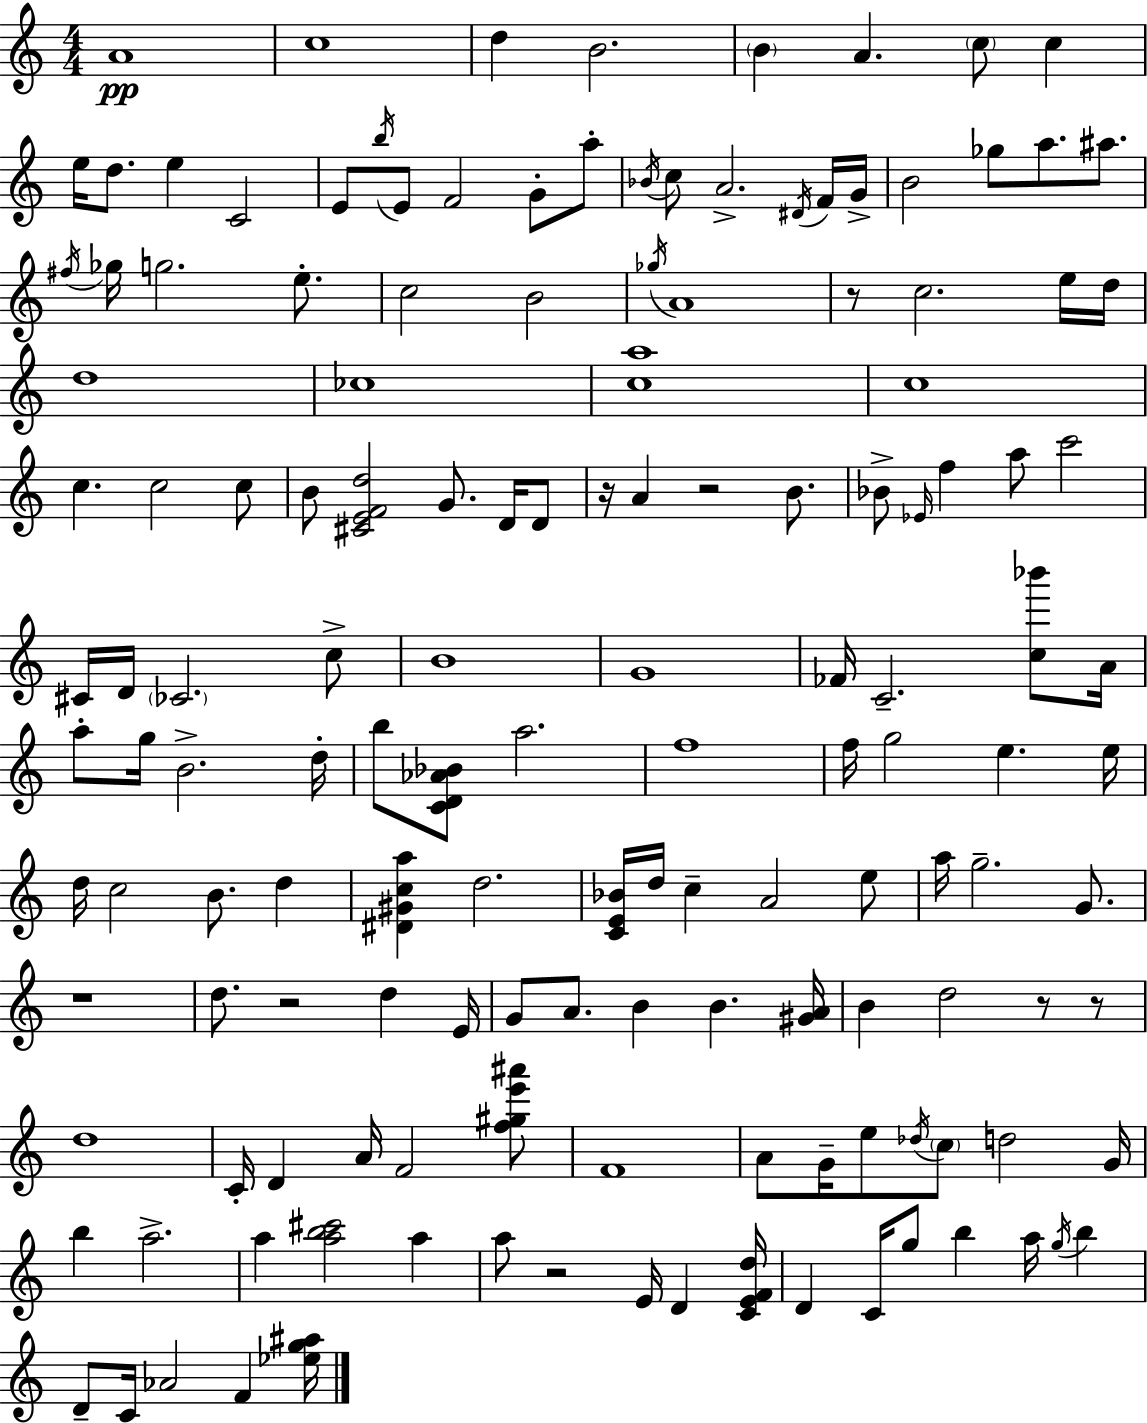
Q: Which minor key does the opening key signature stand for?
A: A minor